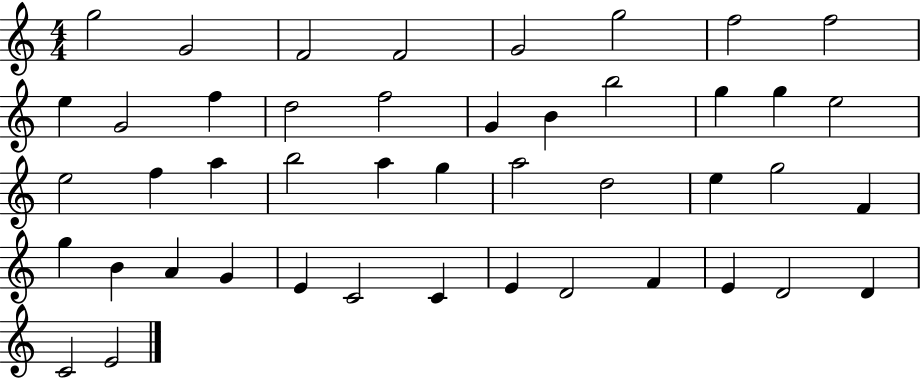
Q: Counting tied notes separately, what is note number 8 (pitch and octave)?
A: F5